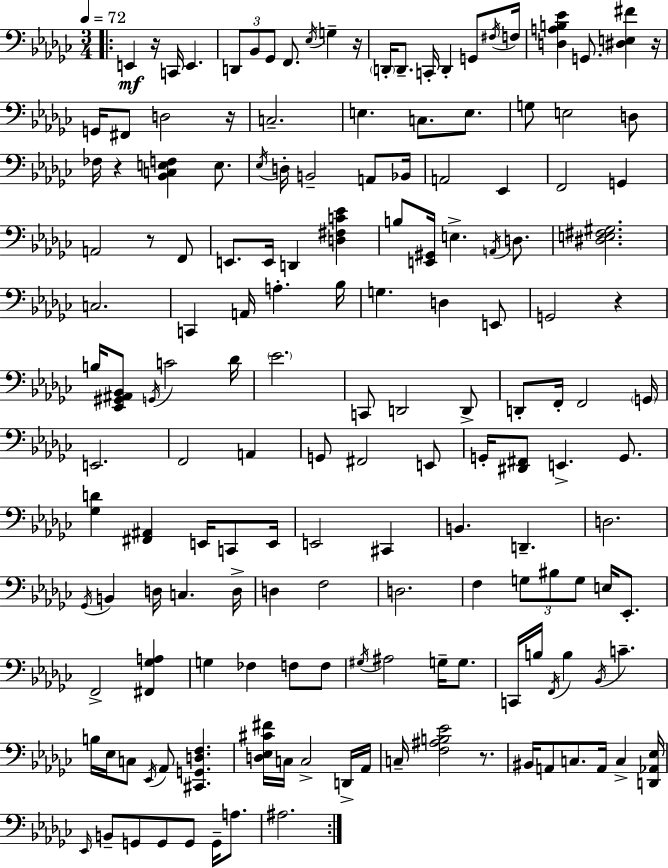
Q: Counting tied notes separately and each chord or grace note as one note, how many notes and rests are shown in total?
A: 160